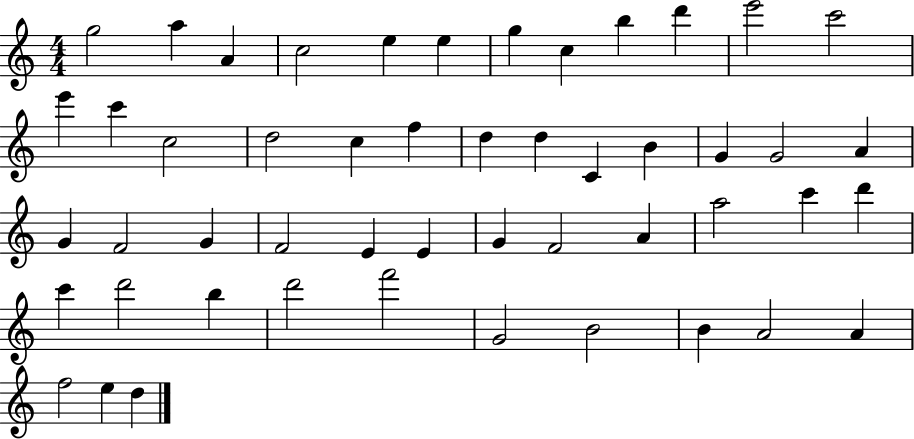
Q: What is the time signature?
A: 4/4